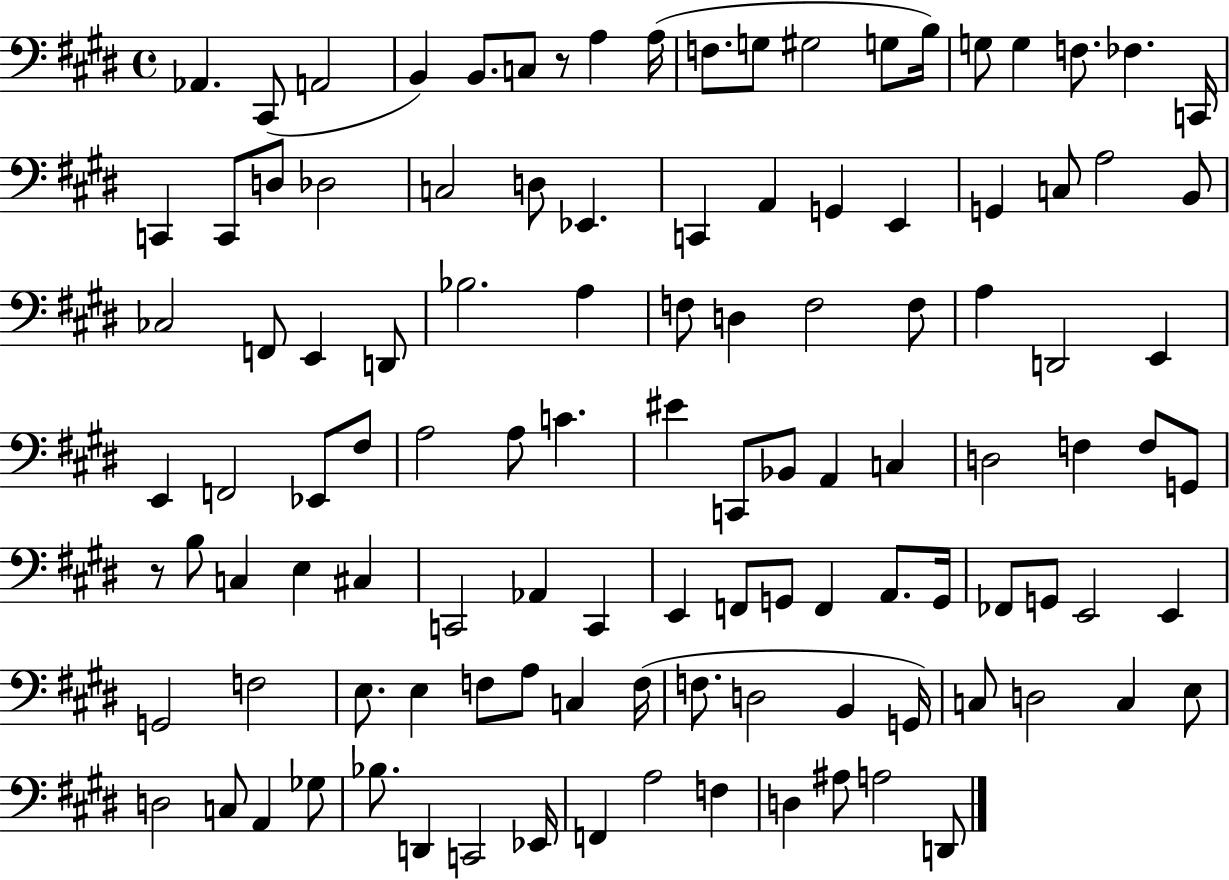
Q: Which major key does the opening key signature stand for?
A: E major